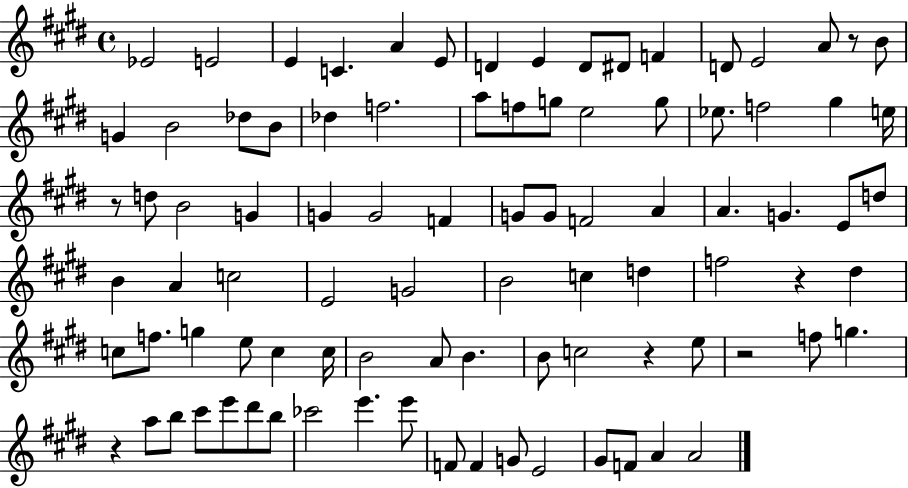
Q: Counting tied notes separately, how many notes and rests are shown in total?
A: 91